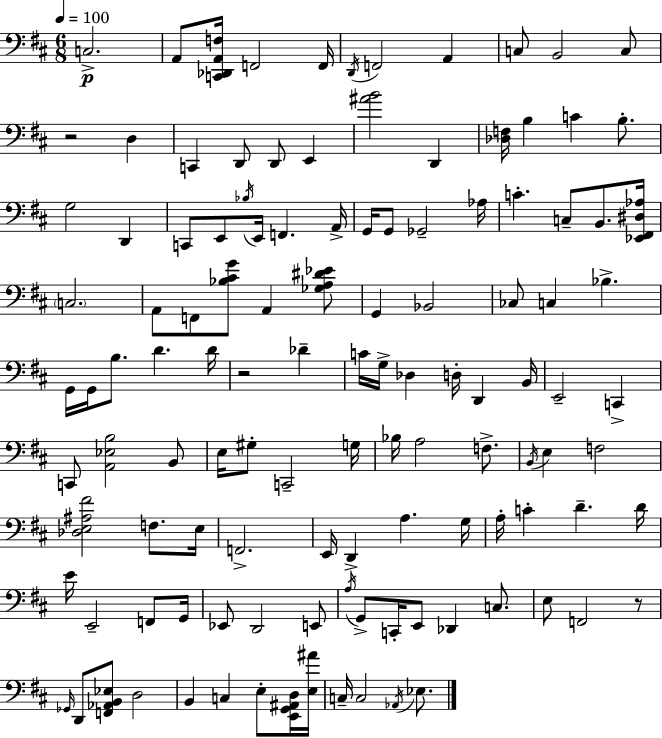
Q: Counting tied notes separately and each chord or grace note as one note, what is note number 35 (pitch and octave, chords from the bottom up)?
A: C4